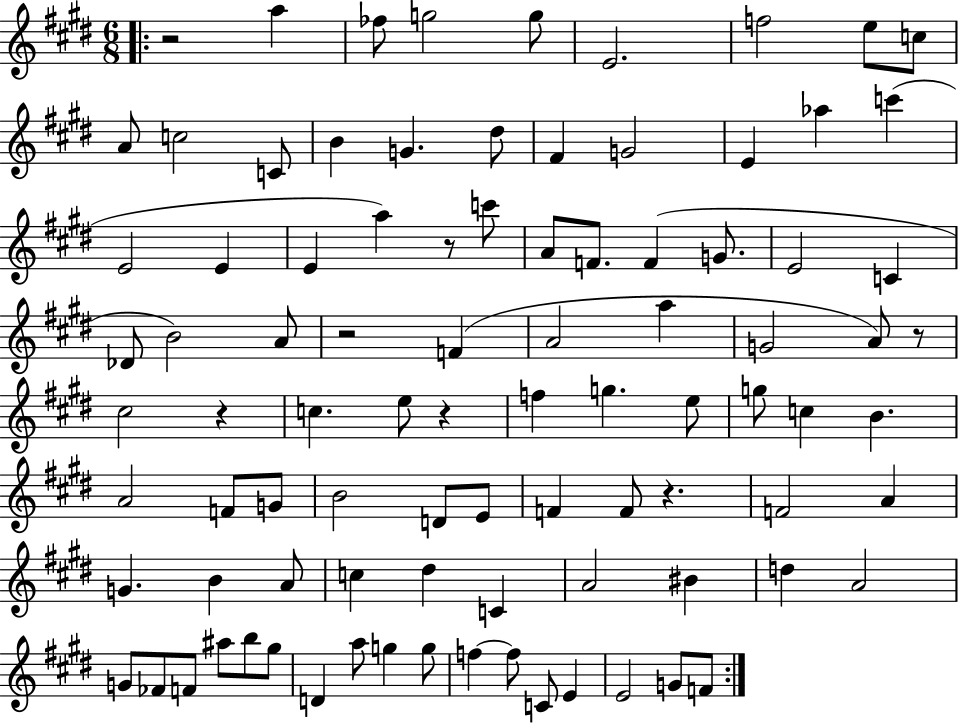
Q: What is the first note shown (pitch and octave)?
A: A5